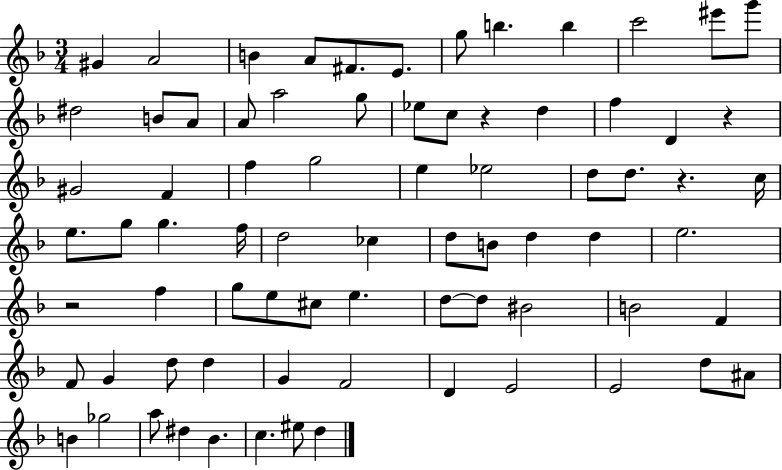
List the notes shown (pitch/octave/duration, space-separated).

G#4/q A4/h B4/q A4/e F#4/e. E4/e. G5/e B5/q. B5/q C6/h E#6/e G6/e D#5/h B4/e A4/e A4/e A5/h G5/e Eb5/e C5/e R/q D5/q F5/q D4/q R/q G#4/h F4/q F5/q G5/h E5/q Eb5/h D5/e D5/e. R/q. C5/s E5/e. G5/e G5/q. F5/s D5/h Cb5/q D5/e B4/e D5/q D5/q E5/h. R/h F5/q G5/e E5/e C#5/e E5/q. D5/e D5/e B#4/h B4/h F4/q F4/e G4/q D5/e D5/q G4/q F4/h D4/q E4/h E4/h D5/e A#4/e B4/q Gb5/h A5/e D#5/q Bb4/q. C5/q. E#5/e D5/q